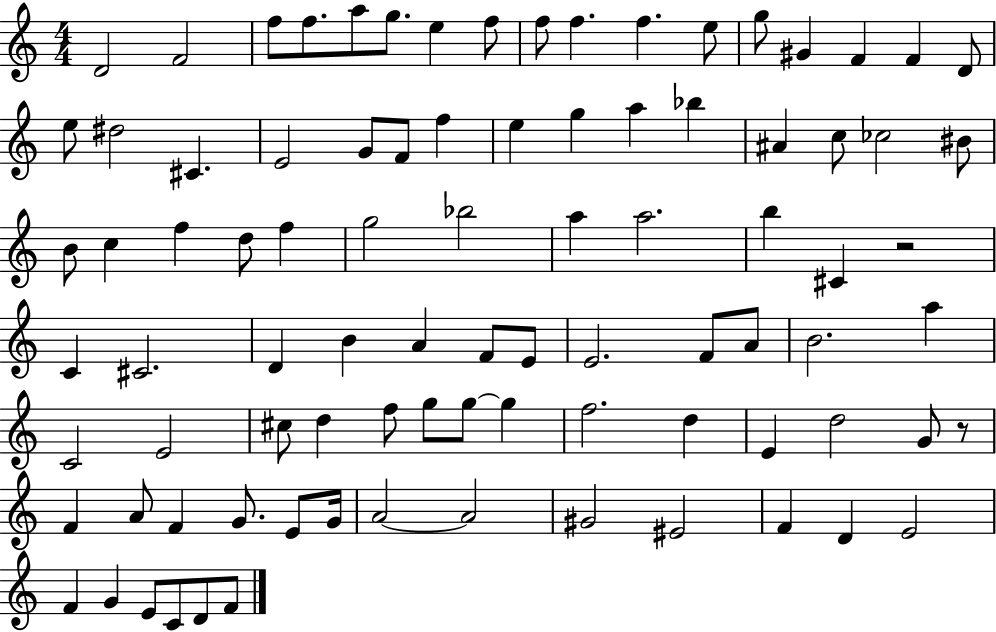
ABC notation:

X:1
T:
M:4/4
L:1/8
K:C
D4 F4 | f f3/2 a g3/2 e2 f | f f3 f3 e | g ^G2 F2 F2 D |
e ^d4 ^C3 | E4 G F f2 | e2 g2 a2 _b2 | ^A2 c _c4 ^B |
B c2 f2 d f2 | g4 _b4 | a2 a6 | b2 ^C2 z4 |
C2 ^C6 | D2 B2 A2 F E | E6 F A | B6 a2 |
C4 E4 | ^c d2 f g g- g2 | f6 d2 | E2 d4 G z |
F2 A F2 G3/2 E G/2 | A4- A4 | ^G4 ^E4 | F2 D2 E4 |
F2 G2 E C D F |]